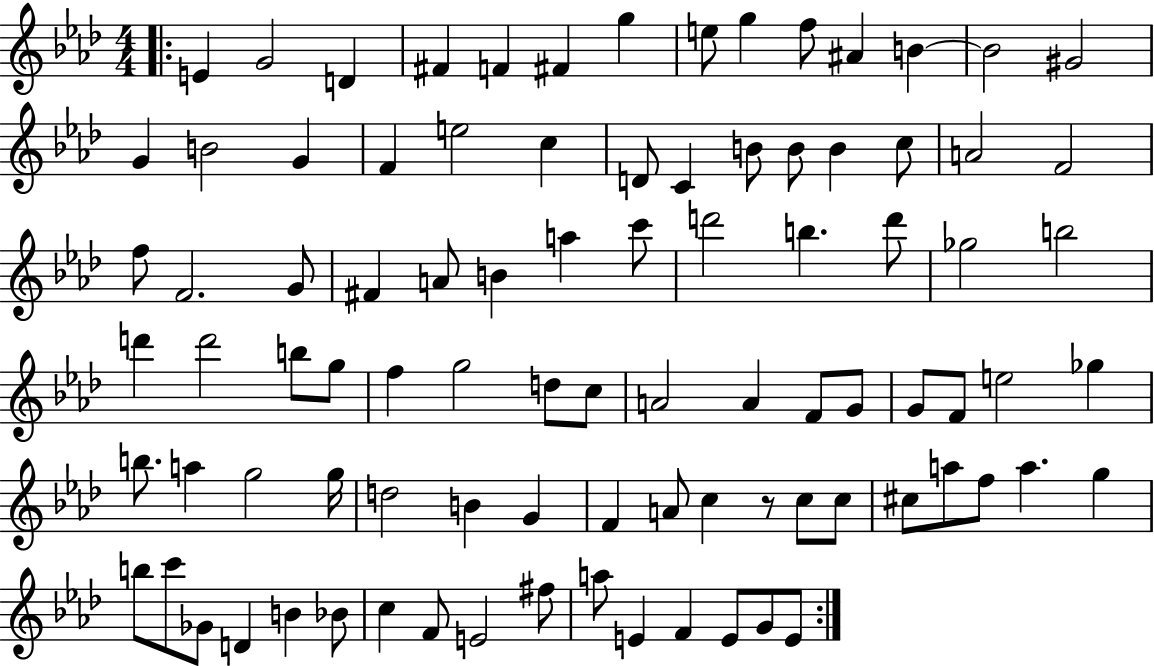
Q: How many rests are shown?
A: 1